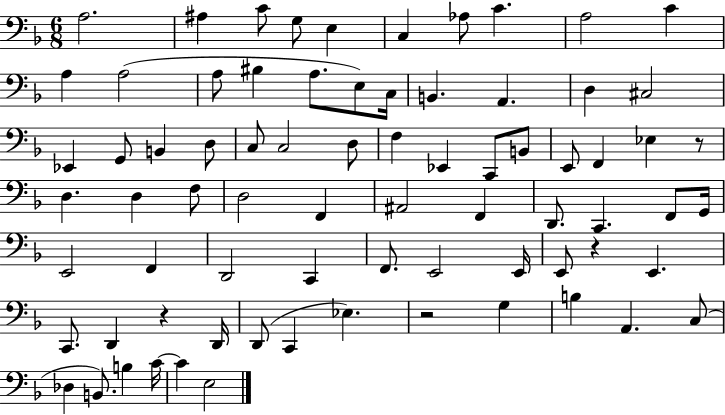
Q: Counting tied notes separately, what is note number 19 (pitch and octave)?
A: A2